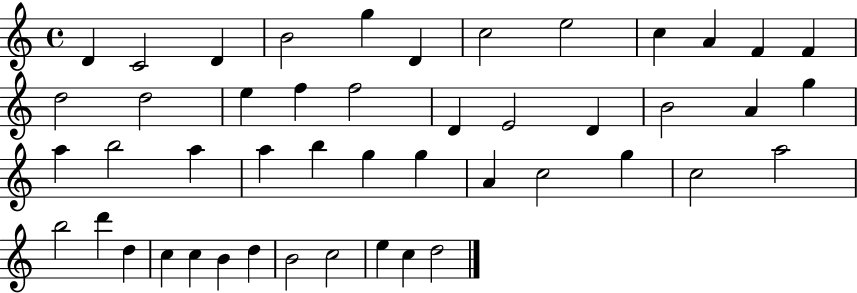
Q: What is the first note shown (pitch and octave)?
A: D4